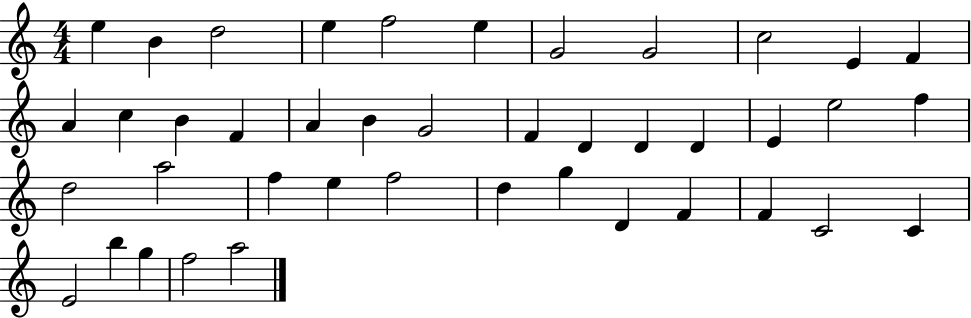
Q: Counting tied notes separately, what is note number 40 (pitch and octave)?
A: G5